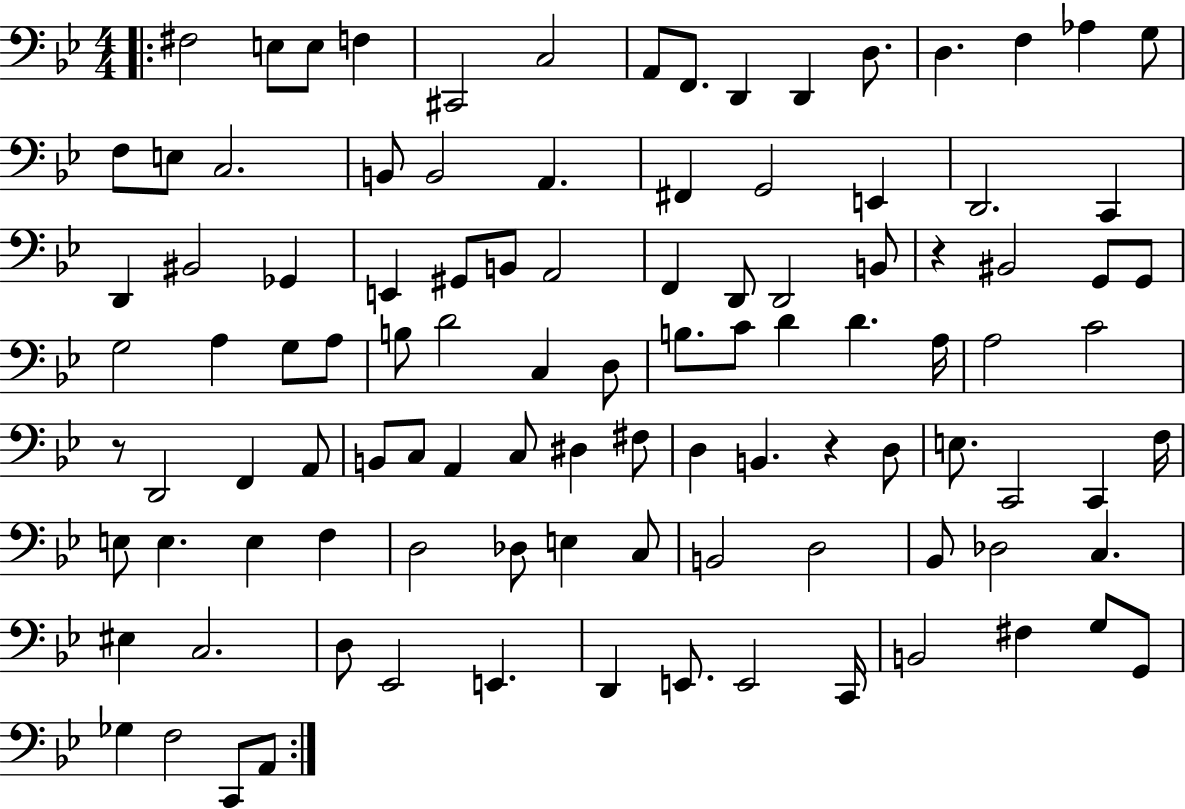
{
  \clef bass
  \numericTimeSignature
  \time 4/4
  \key bes \major
  \repeat volta 2 { \bar ".|:" fis2 e8 e8 f4 | cis,2 c2 | a,8 f,8. d,4 d,4 d8. | d4. f4 aes4 g8 | \break f8 e8 c2. | b,8 b,2 a,4. | fis,4 g,2 e,4 | d,2. c,4 | \break d,4 bis,2 ges,4 | e,4 gis,8 b,8 a,2 | f,4 d,8 d,2 b,8 | r4 bis,2 g,8 g,8 | \break g2 a4 g8 a8 | b8 d'2 c4 d8 | b8. c'8 d'4 d'4. a16 | a2 c'2 | \break r8 d,2 f,4 a,8 | b,8 c8 a,4 c8 dis4 fis8 | d4 b,4. r4 d8 | e8. c,2 c,4 f16 | \break e8 e4. e4 f4 | d2 des8 e4 c8 | b,2 d2 | bes,8 des2 c4. | \break eis4 c2. | d8 ees,2 e,4. | d,4 e,8. e,2 c,16 | b,2 fis4 g8 g,8 | \break ges4 f2 c,8 a,8 | }
}